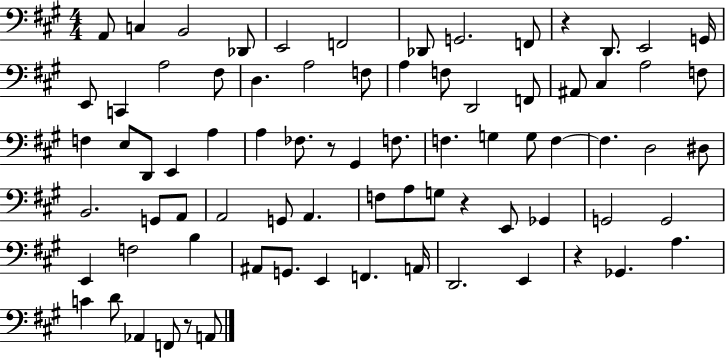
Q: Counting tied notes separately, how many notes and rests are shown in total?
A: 78